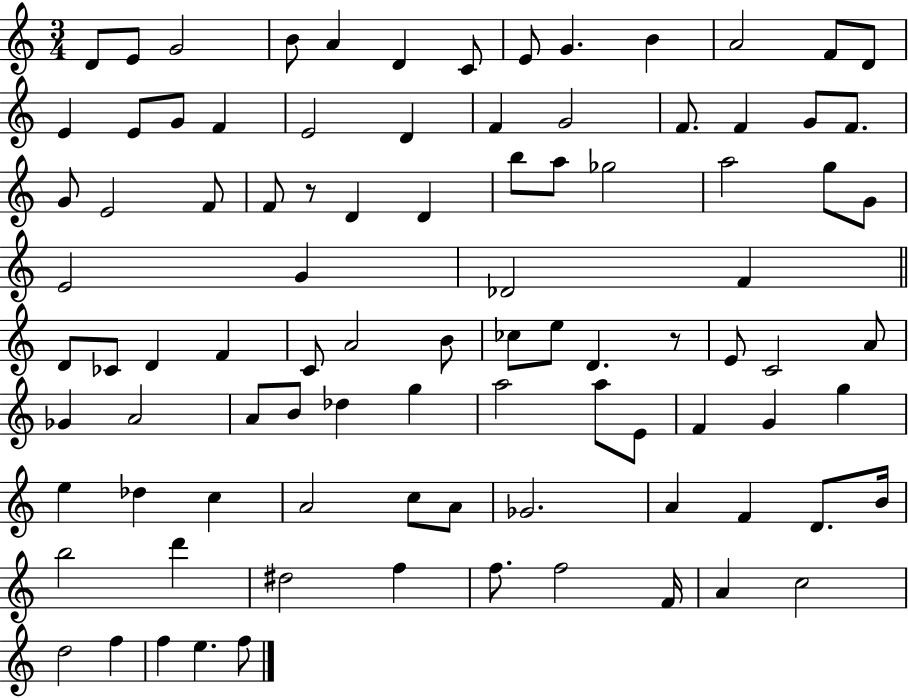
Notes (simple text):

D4/e E4/e G4/h B4/e A4/q D4/q C4/e E4/e G4/q. B4/q A4/h F4/e D4/e E4/q E4/e G4/e F4/q E4/h D4/q F4/q G4/h F4/e. F4/q G4/e F4/e. G4/e E4/h F4/e F4/e R/e D4/q D4/q B5/e A5/e Gb5/h A5/h G5/e G4/e E4/h G4/q Db4/h F4/q D4/e Cb4/e D4/q F4/q C4/e A4/h B4/e Cb5/e E5/e D4/q. R/e E4/e C4/h A4/e Gb4/q A4/h A4/e B4/e Db5/q G5/q A5/h A5/e E4/e F4/q G4/q G5/q E5/q Db5/q C5/q A4/h C5/e A4/e Gb4/h. A4/q F4/q D4/e. B4/s B5/h D6/q D#5/h F5/q F5/e. F5/h F4/s A4/q C5/h D5/h F5/q F5/q E5/q. F5/e